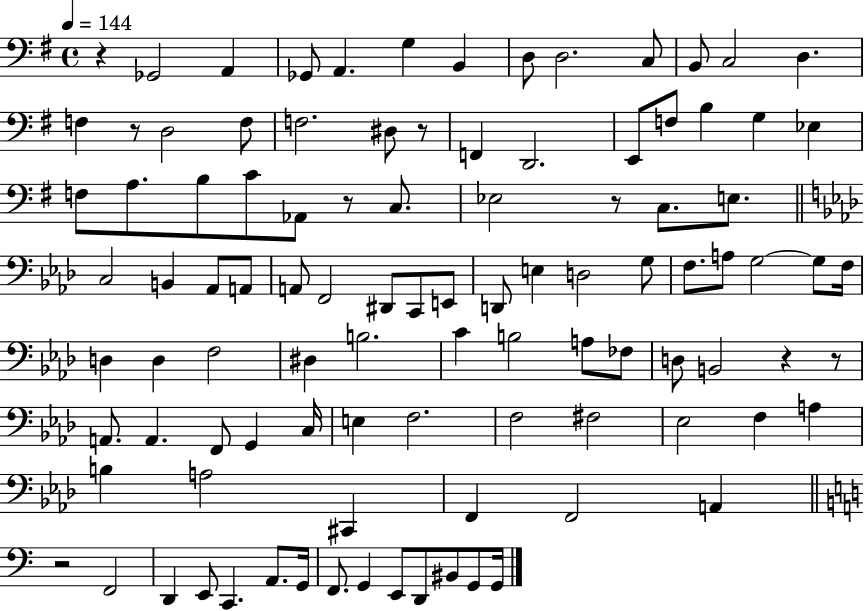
R/q Gb2/h A2/q Gb2/e A2/q. G3/q B2/q D3/e D3/h. C3/e B2/e C3/h D3/q. F3/q R/e D3/h F3/e F3/h. D#3/e R/e F2/q D2/h. E2/e F3/e B3/q G3/q Eb3/q F3/e A3/e. B3/e C4/e Ab2/e R/e C3/e. Eb3/h R/e C3/e. E3/e. C3/h B2/q Ab2/e A2/e A2/e F2/h D#2/e C2/e E2/e D2/e E3/q D3/h G3/e F3/e. A3/e G3/h G3/e F3/s D3/q D3/q F3/h D#3/q B3/h. C4/q B3/h A3/e Fb3/e D3/e B2/h R/q R/e A2/e. A2/q. F2/e G2/q C3/s E3/q F3/h. F3/h F#3/h Eb3/h F3/q A3/q B3/q A3/h C#2/q F2/q F2/h A2/q R/h F2/h D2/q E2/e C2/q. A2/e. G2/s F2/e. G2/q E2/e D2/e B#2/e G2/e G2/s